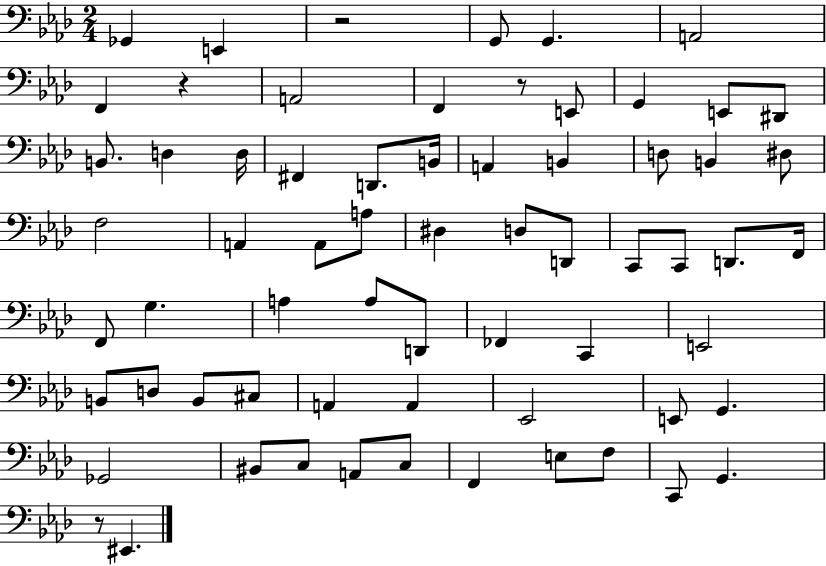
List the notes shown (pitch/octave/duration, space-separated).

Gb2/q E2/q R/h G2/e G2/q. A2/h F2/q R/q A2/h F2/q R/e E2/e G2/q E2/e D#2/e B2/e. D3/q D3/s F#2/q D2/e. B2/s A2/q B2/q D3/e B2/q D#3/e F3/h A2/q A2/e A3/e D#3/q D3/e D2/e C2/e C2/e D2/e. F2/s F2/e G3/q. A3/q A3/e D2/e Fb2/q C2/q E2/h B2/e D3/e B2/e C#3/e A2/q A2/q Eb2/h E2/e G2/q. Gb2/h B#2/e C3/e A2/e C3/e F2/q E3/e F3/e C2/e G2/q. R/e E#2/q.